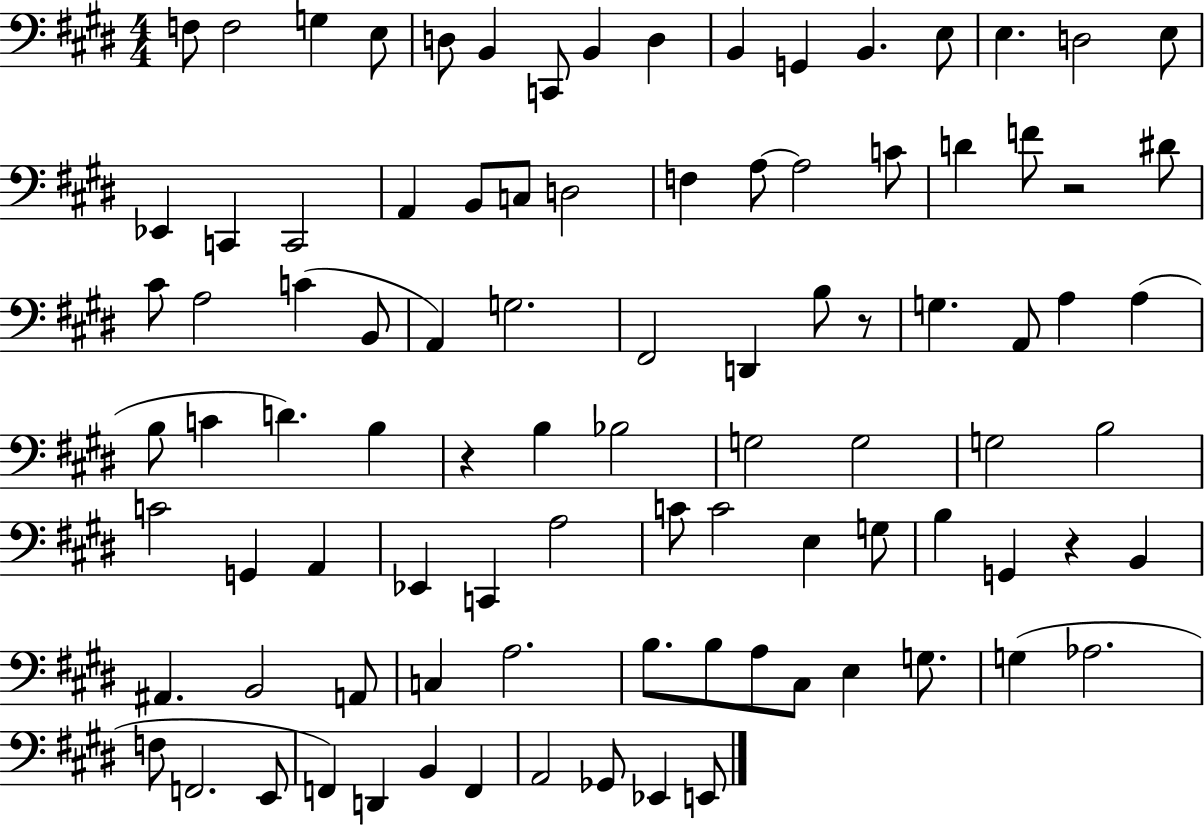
F3/e F3/h G3/q E3/e D3/e B2/q C2/e B2/q D3/q B2/q G2/q B2/q. E3/e E3/q. D3/h E3/e Eb2/q C2/q C2/h A2/q B2/e C3/e D3/h F3/q A3/e A3/h C4/e D4/q F4/e R/h D#4/e C#4/e A3/h C4/q B2/e A2/q G3/h. F#2/h D2/q B3/e R/e G3/q. A2/e A3/q A3/q B3/e C4/q D4/q. B3/q R/q B3/q Bb3/h G3/h G3/h G3/h B3/h C4/h G2/q A2/q Eb2/q C2/q A3/h C4/e C4/h E3/q G3/e B3/q G2/q R/q B2/q A#2/q. B2/h A2/e C3/q A3/h. B3/e. B3/e A3/e C#3/e E3/q G3/e. G3/q Ab3/h. F3/e F2/h. E2/e F2/q D2/q B2/q F2/q A2/h Gb2/e Eb2/q E2/e